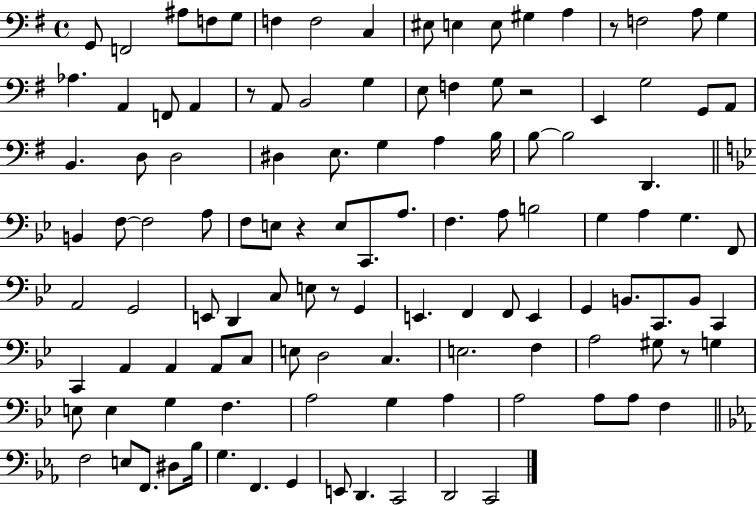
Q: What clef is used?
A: bass